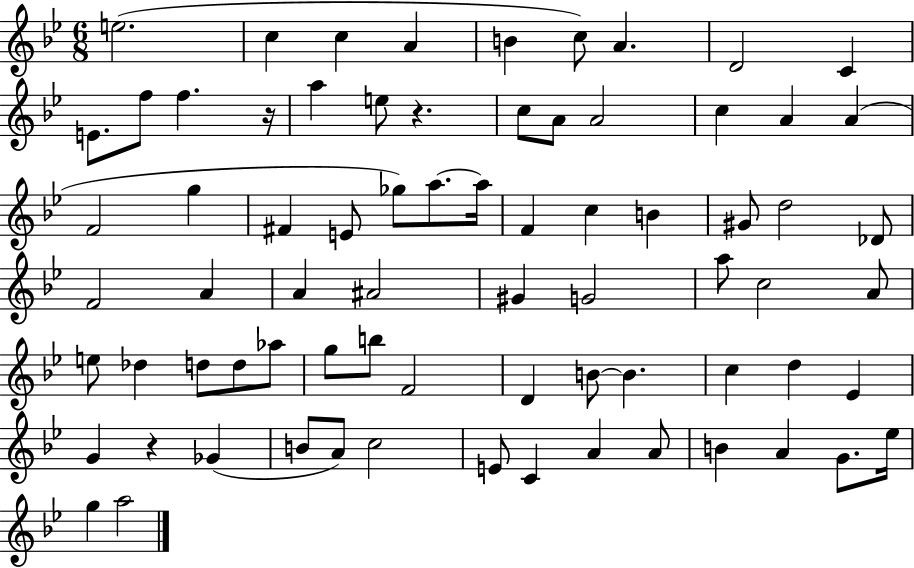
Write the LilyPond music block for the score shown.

{
  \clef treble
  \numericTimeSignature
  \time 6/8
  \key bes \major
  e''2.( | c''4 c''4 a'4 | b'4 c''8) a'4. | d'2 c'4 | \break e'8. f''8 f''4. r16 | a''4 e''8 r4. | c''8 a'8 a'2 | c''4 a'4 a'4( | \break f'2 g''4 | fis'4 e'8 ges''8) a''8.~ a''16 | f'4 c''4 b'4 | gis'8 d''2 des'8 | \break f'2 a'4 | a'4 ais'2 | gis'4 g'2 | a''8 c''2 a'8 | \break e''8 des''4 d''8 d''8 aes''8 | g''8 b''8 f'2 | d'4 b'8~ b'4. | c''4 d''4 ees'4 | \break g'4 r4 ges'4( | b'8 a'8) c''2 | e'8 c'4 a'4 a'8 | b'4 a'4 g'8. ees''16 | \break g''4 a''2 | \bar "|."
}